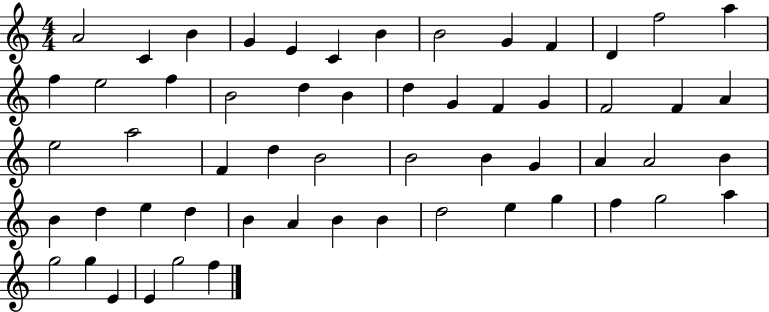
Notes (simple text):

A4/h C4/q B4/q G4/q E4/q C4/q B4/q B4/h G4/q F4/q D4/q F5/h A5/q F5/q E5/h F5/q B4/h D5/q B4/q D5/q G4/q F4/q G4/q F4/h F4/q A4/q E5/h A5/h F4/q D5/q B4/h B4/h B4/q G4/q A4/q A4/h B4/q B4/q D5/q E5/q D5/q B4/q A4/q B4/q B4/q D5/h E5/q G5/q F5/q G5/h A5/q G5/h G5/q E4/q E4/q G5/h F5/q